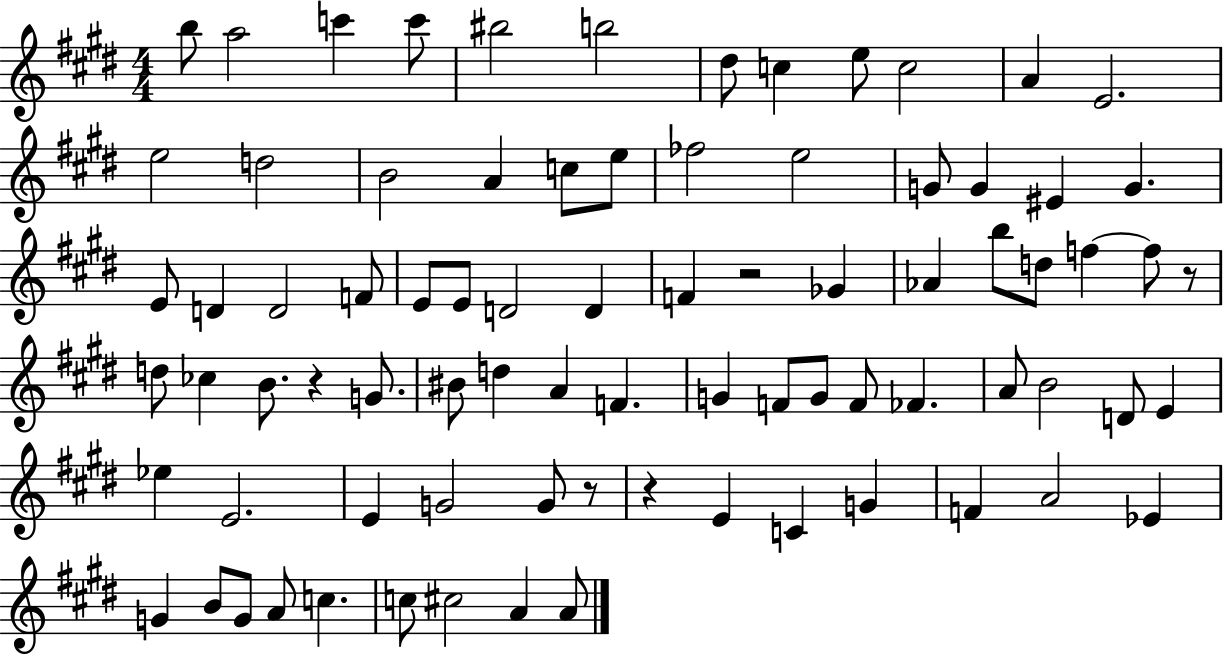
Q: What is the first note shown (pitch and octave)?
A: B5